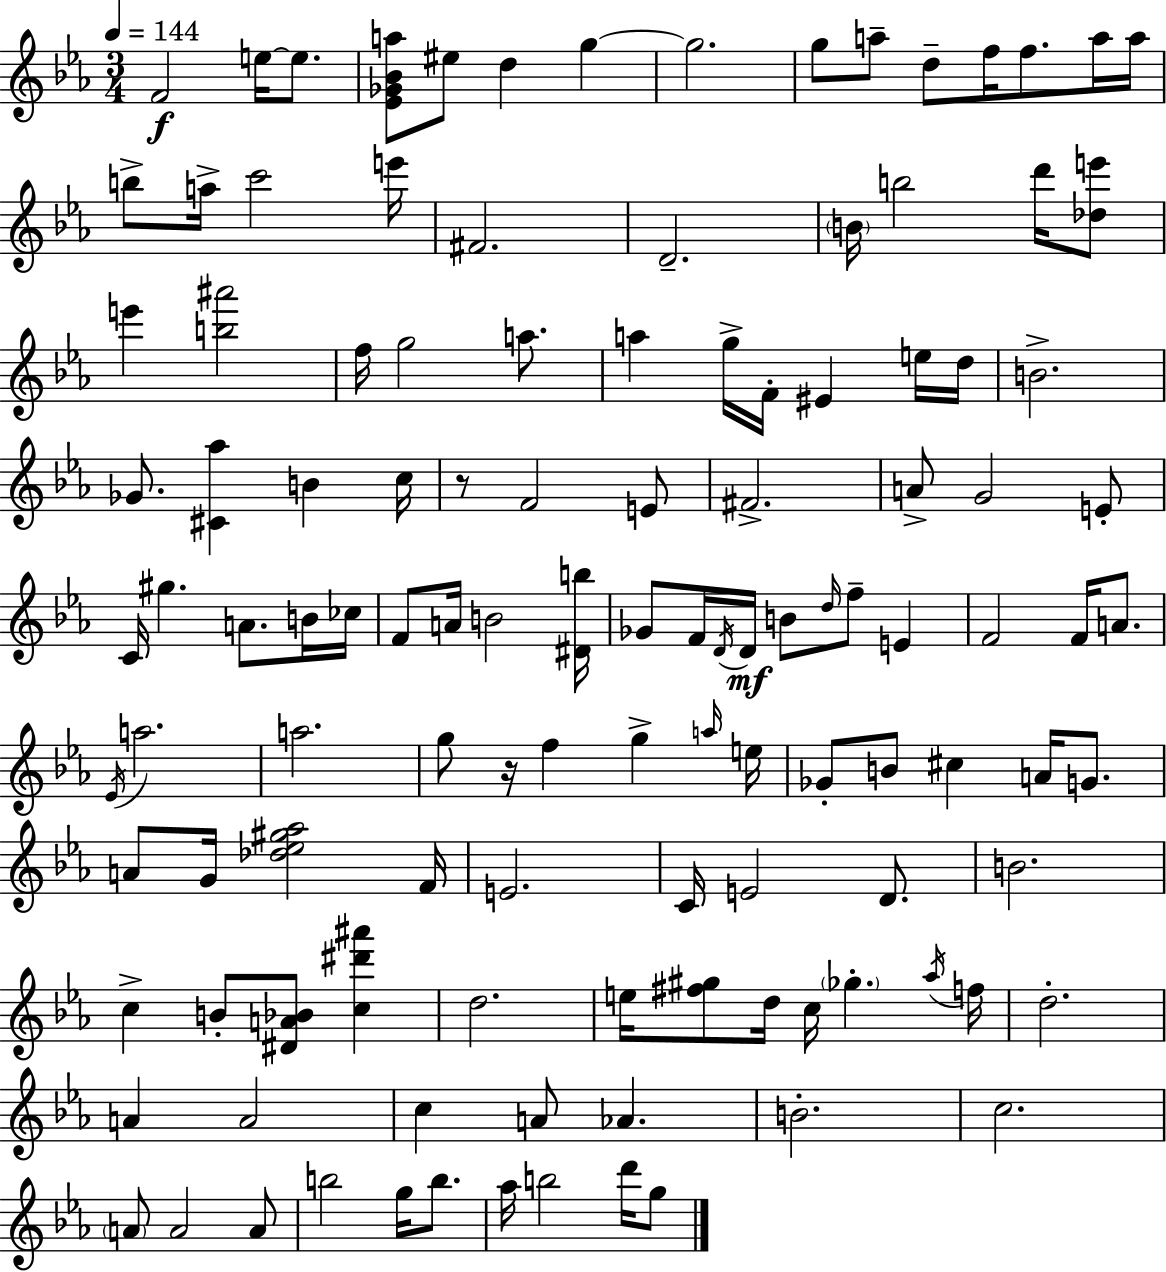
X:1
T:
M:3/4
L:1/8
Q:1/4=144
K:Eb
!f!F4 =e/2- =e3/2 | [E_GB=a] ^e d2 =g2- | g6 | g !tenuto!=a !tenuto!d f/2 f3/2 =a/2 =a/2 |
!accent!=b !accent!=a/2 c'4 =e'/2 | ^F6 | !tenuto!D6 | =B/2 =b4 d'/2 [_d=e'] |
=e'2 [=b^a']4 | f/2 g4 =a3/2 | =a2 !accent!g/2 .F/2 ^E2 =e/2 d/2 | !accent!=B6 |
_G3/2 [^Ca]2 =B2 =c/2 | z F4 =E | !accent!^F6 | !accent!=A G4 .=E |
C/2 ^g3 =A3/2 =B/2 _c/2 | F =A/2 =B4 [^D=b]/2 | _G F/2 {/D/2} !mf!D/2 =B {d/2} !tenuto!f =E2 | F4 F/2 =A3/2 |
{/E/2} =a6 | =a6 | g z/2 f2 !accent!g2 {=a/2} =e/2 | ._G =B ^c2 =A/2 =G3/2 |
=A G/2 [_de^g_a]4 F/2 | =E6 | C/2 =E4 D3/2 | =B6 |
!accent!c2 .=B [^D=A_B] [c^d'^a']2 | d6 | =e/2 [^f^g] d/2 c/2 ._g3 {/a/2} =f/2 | .d6 |
=A2 =A4 | c2 =A _A3 | .=B6 | c6 |
=A =A4 =A | =b4 g/2 =b3/2 | a/2 =b4 d'/2 g |]